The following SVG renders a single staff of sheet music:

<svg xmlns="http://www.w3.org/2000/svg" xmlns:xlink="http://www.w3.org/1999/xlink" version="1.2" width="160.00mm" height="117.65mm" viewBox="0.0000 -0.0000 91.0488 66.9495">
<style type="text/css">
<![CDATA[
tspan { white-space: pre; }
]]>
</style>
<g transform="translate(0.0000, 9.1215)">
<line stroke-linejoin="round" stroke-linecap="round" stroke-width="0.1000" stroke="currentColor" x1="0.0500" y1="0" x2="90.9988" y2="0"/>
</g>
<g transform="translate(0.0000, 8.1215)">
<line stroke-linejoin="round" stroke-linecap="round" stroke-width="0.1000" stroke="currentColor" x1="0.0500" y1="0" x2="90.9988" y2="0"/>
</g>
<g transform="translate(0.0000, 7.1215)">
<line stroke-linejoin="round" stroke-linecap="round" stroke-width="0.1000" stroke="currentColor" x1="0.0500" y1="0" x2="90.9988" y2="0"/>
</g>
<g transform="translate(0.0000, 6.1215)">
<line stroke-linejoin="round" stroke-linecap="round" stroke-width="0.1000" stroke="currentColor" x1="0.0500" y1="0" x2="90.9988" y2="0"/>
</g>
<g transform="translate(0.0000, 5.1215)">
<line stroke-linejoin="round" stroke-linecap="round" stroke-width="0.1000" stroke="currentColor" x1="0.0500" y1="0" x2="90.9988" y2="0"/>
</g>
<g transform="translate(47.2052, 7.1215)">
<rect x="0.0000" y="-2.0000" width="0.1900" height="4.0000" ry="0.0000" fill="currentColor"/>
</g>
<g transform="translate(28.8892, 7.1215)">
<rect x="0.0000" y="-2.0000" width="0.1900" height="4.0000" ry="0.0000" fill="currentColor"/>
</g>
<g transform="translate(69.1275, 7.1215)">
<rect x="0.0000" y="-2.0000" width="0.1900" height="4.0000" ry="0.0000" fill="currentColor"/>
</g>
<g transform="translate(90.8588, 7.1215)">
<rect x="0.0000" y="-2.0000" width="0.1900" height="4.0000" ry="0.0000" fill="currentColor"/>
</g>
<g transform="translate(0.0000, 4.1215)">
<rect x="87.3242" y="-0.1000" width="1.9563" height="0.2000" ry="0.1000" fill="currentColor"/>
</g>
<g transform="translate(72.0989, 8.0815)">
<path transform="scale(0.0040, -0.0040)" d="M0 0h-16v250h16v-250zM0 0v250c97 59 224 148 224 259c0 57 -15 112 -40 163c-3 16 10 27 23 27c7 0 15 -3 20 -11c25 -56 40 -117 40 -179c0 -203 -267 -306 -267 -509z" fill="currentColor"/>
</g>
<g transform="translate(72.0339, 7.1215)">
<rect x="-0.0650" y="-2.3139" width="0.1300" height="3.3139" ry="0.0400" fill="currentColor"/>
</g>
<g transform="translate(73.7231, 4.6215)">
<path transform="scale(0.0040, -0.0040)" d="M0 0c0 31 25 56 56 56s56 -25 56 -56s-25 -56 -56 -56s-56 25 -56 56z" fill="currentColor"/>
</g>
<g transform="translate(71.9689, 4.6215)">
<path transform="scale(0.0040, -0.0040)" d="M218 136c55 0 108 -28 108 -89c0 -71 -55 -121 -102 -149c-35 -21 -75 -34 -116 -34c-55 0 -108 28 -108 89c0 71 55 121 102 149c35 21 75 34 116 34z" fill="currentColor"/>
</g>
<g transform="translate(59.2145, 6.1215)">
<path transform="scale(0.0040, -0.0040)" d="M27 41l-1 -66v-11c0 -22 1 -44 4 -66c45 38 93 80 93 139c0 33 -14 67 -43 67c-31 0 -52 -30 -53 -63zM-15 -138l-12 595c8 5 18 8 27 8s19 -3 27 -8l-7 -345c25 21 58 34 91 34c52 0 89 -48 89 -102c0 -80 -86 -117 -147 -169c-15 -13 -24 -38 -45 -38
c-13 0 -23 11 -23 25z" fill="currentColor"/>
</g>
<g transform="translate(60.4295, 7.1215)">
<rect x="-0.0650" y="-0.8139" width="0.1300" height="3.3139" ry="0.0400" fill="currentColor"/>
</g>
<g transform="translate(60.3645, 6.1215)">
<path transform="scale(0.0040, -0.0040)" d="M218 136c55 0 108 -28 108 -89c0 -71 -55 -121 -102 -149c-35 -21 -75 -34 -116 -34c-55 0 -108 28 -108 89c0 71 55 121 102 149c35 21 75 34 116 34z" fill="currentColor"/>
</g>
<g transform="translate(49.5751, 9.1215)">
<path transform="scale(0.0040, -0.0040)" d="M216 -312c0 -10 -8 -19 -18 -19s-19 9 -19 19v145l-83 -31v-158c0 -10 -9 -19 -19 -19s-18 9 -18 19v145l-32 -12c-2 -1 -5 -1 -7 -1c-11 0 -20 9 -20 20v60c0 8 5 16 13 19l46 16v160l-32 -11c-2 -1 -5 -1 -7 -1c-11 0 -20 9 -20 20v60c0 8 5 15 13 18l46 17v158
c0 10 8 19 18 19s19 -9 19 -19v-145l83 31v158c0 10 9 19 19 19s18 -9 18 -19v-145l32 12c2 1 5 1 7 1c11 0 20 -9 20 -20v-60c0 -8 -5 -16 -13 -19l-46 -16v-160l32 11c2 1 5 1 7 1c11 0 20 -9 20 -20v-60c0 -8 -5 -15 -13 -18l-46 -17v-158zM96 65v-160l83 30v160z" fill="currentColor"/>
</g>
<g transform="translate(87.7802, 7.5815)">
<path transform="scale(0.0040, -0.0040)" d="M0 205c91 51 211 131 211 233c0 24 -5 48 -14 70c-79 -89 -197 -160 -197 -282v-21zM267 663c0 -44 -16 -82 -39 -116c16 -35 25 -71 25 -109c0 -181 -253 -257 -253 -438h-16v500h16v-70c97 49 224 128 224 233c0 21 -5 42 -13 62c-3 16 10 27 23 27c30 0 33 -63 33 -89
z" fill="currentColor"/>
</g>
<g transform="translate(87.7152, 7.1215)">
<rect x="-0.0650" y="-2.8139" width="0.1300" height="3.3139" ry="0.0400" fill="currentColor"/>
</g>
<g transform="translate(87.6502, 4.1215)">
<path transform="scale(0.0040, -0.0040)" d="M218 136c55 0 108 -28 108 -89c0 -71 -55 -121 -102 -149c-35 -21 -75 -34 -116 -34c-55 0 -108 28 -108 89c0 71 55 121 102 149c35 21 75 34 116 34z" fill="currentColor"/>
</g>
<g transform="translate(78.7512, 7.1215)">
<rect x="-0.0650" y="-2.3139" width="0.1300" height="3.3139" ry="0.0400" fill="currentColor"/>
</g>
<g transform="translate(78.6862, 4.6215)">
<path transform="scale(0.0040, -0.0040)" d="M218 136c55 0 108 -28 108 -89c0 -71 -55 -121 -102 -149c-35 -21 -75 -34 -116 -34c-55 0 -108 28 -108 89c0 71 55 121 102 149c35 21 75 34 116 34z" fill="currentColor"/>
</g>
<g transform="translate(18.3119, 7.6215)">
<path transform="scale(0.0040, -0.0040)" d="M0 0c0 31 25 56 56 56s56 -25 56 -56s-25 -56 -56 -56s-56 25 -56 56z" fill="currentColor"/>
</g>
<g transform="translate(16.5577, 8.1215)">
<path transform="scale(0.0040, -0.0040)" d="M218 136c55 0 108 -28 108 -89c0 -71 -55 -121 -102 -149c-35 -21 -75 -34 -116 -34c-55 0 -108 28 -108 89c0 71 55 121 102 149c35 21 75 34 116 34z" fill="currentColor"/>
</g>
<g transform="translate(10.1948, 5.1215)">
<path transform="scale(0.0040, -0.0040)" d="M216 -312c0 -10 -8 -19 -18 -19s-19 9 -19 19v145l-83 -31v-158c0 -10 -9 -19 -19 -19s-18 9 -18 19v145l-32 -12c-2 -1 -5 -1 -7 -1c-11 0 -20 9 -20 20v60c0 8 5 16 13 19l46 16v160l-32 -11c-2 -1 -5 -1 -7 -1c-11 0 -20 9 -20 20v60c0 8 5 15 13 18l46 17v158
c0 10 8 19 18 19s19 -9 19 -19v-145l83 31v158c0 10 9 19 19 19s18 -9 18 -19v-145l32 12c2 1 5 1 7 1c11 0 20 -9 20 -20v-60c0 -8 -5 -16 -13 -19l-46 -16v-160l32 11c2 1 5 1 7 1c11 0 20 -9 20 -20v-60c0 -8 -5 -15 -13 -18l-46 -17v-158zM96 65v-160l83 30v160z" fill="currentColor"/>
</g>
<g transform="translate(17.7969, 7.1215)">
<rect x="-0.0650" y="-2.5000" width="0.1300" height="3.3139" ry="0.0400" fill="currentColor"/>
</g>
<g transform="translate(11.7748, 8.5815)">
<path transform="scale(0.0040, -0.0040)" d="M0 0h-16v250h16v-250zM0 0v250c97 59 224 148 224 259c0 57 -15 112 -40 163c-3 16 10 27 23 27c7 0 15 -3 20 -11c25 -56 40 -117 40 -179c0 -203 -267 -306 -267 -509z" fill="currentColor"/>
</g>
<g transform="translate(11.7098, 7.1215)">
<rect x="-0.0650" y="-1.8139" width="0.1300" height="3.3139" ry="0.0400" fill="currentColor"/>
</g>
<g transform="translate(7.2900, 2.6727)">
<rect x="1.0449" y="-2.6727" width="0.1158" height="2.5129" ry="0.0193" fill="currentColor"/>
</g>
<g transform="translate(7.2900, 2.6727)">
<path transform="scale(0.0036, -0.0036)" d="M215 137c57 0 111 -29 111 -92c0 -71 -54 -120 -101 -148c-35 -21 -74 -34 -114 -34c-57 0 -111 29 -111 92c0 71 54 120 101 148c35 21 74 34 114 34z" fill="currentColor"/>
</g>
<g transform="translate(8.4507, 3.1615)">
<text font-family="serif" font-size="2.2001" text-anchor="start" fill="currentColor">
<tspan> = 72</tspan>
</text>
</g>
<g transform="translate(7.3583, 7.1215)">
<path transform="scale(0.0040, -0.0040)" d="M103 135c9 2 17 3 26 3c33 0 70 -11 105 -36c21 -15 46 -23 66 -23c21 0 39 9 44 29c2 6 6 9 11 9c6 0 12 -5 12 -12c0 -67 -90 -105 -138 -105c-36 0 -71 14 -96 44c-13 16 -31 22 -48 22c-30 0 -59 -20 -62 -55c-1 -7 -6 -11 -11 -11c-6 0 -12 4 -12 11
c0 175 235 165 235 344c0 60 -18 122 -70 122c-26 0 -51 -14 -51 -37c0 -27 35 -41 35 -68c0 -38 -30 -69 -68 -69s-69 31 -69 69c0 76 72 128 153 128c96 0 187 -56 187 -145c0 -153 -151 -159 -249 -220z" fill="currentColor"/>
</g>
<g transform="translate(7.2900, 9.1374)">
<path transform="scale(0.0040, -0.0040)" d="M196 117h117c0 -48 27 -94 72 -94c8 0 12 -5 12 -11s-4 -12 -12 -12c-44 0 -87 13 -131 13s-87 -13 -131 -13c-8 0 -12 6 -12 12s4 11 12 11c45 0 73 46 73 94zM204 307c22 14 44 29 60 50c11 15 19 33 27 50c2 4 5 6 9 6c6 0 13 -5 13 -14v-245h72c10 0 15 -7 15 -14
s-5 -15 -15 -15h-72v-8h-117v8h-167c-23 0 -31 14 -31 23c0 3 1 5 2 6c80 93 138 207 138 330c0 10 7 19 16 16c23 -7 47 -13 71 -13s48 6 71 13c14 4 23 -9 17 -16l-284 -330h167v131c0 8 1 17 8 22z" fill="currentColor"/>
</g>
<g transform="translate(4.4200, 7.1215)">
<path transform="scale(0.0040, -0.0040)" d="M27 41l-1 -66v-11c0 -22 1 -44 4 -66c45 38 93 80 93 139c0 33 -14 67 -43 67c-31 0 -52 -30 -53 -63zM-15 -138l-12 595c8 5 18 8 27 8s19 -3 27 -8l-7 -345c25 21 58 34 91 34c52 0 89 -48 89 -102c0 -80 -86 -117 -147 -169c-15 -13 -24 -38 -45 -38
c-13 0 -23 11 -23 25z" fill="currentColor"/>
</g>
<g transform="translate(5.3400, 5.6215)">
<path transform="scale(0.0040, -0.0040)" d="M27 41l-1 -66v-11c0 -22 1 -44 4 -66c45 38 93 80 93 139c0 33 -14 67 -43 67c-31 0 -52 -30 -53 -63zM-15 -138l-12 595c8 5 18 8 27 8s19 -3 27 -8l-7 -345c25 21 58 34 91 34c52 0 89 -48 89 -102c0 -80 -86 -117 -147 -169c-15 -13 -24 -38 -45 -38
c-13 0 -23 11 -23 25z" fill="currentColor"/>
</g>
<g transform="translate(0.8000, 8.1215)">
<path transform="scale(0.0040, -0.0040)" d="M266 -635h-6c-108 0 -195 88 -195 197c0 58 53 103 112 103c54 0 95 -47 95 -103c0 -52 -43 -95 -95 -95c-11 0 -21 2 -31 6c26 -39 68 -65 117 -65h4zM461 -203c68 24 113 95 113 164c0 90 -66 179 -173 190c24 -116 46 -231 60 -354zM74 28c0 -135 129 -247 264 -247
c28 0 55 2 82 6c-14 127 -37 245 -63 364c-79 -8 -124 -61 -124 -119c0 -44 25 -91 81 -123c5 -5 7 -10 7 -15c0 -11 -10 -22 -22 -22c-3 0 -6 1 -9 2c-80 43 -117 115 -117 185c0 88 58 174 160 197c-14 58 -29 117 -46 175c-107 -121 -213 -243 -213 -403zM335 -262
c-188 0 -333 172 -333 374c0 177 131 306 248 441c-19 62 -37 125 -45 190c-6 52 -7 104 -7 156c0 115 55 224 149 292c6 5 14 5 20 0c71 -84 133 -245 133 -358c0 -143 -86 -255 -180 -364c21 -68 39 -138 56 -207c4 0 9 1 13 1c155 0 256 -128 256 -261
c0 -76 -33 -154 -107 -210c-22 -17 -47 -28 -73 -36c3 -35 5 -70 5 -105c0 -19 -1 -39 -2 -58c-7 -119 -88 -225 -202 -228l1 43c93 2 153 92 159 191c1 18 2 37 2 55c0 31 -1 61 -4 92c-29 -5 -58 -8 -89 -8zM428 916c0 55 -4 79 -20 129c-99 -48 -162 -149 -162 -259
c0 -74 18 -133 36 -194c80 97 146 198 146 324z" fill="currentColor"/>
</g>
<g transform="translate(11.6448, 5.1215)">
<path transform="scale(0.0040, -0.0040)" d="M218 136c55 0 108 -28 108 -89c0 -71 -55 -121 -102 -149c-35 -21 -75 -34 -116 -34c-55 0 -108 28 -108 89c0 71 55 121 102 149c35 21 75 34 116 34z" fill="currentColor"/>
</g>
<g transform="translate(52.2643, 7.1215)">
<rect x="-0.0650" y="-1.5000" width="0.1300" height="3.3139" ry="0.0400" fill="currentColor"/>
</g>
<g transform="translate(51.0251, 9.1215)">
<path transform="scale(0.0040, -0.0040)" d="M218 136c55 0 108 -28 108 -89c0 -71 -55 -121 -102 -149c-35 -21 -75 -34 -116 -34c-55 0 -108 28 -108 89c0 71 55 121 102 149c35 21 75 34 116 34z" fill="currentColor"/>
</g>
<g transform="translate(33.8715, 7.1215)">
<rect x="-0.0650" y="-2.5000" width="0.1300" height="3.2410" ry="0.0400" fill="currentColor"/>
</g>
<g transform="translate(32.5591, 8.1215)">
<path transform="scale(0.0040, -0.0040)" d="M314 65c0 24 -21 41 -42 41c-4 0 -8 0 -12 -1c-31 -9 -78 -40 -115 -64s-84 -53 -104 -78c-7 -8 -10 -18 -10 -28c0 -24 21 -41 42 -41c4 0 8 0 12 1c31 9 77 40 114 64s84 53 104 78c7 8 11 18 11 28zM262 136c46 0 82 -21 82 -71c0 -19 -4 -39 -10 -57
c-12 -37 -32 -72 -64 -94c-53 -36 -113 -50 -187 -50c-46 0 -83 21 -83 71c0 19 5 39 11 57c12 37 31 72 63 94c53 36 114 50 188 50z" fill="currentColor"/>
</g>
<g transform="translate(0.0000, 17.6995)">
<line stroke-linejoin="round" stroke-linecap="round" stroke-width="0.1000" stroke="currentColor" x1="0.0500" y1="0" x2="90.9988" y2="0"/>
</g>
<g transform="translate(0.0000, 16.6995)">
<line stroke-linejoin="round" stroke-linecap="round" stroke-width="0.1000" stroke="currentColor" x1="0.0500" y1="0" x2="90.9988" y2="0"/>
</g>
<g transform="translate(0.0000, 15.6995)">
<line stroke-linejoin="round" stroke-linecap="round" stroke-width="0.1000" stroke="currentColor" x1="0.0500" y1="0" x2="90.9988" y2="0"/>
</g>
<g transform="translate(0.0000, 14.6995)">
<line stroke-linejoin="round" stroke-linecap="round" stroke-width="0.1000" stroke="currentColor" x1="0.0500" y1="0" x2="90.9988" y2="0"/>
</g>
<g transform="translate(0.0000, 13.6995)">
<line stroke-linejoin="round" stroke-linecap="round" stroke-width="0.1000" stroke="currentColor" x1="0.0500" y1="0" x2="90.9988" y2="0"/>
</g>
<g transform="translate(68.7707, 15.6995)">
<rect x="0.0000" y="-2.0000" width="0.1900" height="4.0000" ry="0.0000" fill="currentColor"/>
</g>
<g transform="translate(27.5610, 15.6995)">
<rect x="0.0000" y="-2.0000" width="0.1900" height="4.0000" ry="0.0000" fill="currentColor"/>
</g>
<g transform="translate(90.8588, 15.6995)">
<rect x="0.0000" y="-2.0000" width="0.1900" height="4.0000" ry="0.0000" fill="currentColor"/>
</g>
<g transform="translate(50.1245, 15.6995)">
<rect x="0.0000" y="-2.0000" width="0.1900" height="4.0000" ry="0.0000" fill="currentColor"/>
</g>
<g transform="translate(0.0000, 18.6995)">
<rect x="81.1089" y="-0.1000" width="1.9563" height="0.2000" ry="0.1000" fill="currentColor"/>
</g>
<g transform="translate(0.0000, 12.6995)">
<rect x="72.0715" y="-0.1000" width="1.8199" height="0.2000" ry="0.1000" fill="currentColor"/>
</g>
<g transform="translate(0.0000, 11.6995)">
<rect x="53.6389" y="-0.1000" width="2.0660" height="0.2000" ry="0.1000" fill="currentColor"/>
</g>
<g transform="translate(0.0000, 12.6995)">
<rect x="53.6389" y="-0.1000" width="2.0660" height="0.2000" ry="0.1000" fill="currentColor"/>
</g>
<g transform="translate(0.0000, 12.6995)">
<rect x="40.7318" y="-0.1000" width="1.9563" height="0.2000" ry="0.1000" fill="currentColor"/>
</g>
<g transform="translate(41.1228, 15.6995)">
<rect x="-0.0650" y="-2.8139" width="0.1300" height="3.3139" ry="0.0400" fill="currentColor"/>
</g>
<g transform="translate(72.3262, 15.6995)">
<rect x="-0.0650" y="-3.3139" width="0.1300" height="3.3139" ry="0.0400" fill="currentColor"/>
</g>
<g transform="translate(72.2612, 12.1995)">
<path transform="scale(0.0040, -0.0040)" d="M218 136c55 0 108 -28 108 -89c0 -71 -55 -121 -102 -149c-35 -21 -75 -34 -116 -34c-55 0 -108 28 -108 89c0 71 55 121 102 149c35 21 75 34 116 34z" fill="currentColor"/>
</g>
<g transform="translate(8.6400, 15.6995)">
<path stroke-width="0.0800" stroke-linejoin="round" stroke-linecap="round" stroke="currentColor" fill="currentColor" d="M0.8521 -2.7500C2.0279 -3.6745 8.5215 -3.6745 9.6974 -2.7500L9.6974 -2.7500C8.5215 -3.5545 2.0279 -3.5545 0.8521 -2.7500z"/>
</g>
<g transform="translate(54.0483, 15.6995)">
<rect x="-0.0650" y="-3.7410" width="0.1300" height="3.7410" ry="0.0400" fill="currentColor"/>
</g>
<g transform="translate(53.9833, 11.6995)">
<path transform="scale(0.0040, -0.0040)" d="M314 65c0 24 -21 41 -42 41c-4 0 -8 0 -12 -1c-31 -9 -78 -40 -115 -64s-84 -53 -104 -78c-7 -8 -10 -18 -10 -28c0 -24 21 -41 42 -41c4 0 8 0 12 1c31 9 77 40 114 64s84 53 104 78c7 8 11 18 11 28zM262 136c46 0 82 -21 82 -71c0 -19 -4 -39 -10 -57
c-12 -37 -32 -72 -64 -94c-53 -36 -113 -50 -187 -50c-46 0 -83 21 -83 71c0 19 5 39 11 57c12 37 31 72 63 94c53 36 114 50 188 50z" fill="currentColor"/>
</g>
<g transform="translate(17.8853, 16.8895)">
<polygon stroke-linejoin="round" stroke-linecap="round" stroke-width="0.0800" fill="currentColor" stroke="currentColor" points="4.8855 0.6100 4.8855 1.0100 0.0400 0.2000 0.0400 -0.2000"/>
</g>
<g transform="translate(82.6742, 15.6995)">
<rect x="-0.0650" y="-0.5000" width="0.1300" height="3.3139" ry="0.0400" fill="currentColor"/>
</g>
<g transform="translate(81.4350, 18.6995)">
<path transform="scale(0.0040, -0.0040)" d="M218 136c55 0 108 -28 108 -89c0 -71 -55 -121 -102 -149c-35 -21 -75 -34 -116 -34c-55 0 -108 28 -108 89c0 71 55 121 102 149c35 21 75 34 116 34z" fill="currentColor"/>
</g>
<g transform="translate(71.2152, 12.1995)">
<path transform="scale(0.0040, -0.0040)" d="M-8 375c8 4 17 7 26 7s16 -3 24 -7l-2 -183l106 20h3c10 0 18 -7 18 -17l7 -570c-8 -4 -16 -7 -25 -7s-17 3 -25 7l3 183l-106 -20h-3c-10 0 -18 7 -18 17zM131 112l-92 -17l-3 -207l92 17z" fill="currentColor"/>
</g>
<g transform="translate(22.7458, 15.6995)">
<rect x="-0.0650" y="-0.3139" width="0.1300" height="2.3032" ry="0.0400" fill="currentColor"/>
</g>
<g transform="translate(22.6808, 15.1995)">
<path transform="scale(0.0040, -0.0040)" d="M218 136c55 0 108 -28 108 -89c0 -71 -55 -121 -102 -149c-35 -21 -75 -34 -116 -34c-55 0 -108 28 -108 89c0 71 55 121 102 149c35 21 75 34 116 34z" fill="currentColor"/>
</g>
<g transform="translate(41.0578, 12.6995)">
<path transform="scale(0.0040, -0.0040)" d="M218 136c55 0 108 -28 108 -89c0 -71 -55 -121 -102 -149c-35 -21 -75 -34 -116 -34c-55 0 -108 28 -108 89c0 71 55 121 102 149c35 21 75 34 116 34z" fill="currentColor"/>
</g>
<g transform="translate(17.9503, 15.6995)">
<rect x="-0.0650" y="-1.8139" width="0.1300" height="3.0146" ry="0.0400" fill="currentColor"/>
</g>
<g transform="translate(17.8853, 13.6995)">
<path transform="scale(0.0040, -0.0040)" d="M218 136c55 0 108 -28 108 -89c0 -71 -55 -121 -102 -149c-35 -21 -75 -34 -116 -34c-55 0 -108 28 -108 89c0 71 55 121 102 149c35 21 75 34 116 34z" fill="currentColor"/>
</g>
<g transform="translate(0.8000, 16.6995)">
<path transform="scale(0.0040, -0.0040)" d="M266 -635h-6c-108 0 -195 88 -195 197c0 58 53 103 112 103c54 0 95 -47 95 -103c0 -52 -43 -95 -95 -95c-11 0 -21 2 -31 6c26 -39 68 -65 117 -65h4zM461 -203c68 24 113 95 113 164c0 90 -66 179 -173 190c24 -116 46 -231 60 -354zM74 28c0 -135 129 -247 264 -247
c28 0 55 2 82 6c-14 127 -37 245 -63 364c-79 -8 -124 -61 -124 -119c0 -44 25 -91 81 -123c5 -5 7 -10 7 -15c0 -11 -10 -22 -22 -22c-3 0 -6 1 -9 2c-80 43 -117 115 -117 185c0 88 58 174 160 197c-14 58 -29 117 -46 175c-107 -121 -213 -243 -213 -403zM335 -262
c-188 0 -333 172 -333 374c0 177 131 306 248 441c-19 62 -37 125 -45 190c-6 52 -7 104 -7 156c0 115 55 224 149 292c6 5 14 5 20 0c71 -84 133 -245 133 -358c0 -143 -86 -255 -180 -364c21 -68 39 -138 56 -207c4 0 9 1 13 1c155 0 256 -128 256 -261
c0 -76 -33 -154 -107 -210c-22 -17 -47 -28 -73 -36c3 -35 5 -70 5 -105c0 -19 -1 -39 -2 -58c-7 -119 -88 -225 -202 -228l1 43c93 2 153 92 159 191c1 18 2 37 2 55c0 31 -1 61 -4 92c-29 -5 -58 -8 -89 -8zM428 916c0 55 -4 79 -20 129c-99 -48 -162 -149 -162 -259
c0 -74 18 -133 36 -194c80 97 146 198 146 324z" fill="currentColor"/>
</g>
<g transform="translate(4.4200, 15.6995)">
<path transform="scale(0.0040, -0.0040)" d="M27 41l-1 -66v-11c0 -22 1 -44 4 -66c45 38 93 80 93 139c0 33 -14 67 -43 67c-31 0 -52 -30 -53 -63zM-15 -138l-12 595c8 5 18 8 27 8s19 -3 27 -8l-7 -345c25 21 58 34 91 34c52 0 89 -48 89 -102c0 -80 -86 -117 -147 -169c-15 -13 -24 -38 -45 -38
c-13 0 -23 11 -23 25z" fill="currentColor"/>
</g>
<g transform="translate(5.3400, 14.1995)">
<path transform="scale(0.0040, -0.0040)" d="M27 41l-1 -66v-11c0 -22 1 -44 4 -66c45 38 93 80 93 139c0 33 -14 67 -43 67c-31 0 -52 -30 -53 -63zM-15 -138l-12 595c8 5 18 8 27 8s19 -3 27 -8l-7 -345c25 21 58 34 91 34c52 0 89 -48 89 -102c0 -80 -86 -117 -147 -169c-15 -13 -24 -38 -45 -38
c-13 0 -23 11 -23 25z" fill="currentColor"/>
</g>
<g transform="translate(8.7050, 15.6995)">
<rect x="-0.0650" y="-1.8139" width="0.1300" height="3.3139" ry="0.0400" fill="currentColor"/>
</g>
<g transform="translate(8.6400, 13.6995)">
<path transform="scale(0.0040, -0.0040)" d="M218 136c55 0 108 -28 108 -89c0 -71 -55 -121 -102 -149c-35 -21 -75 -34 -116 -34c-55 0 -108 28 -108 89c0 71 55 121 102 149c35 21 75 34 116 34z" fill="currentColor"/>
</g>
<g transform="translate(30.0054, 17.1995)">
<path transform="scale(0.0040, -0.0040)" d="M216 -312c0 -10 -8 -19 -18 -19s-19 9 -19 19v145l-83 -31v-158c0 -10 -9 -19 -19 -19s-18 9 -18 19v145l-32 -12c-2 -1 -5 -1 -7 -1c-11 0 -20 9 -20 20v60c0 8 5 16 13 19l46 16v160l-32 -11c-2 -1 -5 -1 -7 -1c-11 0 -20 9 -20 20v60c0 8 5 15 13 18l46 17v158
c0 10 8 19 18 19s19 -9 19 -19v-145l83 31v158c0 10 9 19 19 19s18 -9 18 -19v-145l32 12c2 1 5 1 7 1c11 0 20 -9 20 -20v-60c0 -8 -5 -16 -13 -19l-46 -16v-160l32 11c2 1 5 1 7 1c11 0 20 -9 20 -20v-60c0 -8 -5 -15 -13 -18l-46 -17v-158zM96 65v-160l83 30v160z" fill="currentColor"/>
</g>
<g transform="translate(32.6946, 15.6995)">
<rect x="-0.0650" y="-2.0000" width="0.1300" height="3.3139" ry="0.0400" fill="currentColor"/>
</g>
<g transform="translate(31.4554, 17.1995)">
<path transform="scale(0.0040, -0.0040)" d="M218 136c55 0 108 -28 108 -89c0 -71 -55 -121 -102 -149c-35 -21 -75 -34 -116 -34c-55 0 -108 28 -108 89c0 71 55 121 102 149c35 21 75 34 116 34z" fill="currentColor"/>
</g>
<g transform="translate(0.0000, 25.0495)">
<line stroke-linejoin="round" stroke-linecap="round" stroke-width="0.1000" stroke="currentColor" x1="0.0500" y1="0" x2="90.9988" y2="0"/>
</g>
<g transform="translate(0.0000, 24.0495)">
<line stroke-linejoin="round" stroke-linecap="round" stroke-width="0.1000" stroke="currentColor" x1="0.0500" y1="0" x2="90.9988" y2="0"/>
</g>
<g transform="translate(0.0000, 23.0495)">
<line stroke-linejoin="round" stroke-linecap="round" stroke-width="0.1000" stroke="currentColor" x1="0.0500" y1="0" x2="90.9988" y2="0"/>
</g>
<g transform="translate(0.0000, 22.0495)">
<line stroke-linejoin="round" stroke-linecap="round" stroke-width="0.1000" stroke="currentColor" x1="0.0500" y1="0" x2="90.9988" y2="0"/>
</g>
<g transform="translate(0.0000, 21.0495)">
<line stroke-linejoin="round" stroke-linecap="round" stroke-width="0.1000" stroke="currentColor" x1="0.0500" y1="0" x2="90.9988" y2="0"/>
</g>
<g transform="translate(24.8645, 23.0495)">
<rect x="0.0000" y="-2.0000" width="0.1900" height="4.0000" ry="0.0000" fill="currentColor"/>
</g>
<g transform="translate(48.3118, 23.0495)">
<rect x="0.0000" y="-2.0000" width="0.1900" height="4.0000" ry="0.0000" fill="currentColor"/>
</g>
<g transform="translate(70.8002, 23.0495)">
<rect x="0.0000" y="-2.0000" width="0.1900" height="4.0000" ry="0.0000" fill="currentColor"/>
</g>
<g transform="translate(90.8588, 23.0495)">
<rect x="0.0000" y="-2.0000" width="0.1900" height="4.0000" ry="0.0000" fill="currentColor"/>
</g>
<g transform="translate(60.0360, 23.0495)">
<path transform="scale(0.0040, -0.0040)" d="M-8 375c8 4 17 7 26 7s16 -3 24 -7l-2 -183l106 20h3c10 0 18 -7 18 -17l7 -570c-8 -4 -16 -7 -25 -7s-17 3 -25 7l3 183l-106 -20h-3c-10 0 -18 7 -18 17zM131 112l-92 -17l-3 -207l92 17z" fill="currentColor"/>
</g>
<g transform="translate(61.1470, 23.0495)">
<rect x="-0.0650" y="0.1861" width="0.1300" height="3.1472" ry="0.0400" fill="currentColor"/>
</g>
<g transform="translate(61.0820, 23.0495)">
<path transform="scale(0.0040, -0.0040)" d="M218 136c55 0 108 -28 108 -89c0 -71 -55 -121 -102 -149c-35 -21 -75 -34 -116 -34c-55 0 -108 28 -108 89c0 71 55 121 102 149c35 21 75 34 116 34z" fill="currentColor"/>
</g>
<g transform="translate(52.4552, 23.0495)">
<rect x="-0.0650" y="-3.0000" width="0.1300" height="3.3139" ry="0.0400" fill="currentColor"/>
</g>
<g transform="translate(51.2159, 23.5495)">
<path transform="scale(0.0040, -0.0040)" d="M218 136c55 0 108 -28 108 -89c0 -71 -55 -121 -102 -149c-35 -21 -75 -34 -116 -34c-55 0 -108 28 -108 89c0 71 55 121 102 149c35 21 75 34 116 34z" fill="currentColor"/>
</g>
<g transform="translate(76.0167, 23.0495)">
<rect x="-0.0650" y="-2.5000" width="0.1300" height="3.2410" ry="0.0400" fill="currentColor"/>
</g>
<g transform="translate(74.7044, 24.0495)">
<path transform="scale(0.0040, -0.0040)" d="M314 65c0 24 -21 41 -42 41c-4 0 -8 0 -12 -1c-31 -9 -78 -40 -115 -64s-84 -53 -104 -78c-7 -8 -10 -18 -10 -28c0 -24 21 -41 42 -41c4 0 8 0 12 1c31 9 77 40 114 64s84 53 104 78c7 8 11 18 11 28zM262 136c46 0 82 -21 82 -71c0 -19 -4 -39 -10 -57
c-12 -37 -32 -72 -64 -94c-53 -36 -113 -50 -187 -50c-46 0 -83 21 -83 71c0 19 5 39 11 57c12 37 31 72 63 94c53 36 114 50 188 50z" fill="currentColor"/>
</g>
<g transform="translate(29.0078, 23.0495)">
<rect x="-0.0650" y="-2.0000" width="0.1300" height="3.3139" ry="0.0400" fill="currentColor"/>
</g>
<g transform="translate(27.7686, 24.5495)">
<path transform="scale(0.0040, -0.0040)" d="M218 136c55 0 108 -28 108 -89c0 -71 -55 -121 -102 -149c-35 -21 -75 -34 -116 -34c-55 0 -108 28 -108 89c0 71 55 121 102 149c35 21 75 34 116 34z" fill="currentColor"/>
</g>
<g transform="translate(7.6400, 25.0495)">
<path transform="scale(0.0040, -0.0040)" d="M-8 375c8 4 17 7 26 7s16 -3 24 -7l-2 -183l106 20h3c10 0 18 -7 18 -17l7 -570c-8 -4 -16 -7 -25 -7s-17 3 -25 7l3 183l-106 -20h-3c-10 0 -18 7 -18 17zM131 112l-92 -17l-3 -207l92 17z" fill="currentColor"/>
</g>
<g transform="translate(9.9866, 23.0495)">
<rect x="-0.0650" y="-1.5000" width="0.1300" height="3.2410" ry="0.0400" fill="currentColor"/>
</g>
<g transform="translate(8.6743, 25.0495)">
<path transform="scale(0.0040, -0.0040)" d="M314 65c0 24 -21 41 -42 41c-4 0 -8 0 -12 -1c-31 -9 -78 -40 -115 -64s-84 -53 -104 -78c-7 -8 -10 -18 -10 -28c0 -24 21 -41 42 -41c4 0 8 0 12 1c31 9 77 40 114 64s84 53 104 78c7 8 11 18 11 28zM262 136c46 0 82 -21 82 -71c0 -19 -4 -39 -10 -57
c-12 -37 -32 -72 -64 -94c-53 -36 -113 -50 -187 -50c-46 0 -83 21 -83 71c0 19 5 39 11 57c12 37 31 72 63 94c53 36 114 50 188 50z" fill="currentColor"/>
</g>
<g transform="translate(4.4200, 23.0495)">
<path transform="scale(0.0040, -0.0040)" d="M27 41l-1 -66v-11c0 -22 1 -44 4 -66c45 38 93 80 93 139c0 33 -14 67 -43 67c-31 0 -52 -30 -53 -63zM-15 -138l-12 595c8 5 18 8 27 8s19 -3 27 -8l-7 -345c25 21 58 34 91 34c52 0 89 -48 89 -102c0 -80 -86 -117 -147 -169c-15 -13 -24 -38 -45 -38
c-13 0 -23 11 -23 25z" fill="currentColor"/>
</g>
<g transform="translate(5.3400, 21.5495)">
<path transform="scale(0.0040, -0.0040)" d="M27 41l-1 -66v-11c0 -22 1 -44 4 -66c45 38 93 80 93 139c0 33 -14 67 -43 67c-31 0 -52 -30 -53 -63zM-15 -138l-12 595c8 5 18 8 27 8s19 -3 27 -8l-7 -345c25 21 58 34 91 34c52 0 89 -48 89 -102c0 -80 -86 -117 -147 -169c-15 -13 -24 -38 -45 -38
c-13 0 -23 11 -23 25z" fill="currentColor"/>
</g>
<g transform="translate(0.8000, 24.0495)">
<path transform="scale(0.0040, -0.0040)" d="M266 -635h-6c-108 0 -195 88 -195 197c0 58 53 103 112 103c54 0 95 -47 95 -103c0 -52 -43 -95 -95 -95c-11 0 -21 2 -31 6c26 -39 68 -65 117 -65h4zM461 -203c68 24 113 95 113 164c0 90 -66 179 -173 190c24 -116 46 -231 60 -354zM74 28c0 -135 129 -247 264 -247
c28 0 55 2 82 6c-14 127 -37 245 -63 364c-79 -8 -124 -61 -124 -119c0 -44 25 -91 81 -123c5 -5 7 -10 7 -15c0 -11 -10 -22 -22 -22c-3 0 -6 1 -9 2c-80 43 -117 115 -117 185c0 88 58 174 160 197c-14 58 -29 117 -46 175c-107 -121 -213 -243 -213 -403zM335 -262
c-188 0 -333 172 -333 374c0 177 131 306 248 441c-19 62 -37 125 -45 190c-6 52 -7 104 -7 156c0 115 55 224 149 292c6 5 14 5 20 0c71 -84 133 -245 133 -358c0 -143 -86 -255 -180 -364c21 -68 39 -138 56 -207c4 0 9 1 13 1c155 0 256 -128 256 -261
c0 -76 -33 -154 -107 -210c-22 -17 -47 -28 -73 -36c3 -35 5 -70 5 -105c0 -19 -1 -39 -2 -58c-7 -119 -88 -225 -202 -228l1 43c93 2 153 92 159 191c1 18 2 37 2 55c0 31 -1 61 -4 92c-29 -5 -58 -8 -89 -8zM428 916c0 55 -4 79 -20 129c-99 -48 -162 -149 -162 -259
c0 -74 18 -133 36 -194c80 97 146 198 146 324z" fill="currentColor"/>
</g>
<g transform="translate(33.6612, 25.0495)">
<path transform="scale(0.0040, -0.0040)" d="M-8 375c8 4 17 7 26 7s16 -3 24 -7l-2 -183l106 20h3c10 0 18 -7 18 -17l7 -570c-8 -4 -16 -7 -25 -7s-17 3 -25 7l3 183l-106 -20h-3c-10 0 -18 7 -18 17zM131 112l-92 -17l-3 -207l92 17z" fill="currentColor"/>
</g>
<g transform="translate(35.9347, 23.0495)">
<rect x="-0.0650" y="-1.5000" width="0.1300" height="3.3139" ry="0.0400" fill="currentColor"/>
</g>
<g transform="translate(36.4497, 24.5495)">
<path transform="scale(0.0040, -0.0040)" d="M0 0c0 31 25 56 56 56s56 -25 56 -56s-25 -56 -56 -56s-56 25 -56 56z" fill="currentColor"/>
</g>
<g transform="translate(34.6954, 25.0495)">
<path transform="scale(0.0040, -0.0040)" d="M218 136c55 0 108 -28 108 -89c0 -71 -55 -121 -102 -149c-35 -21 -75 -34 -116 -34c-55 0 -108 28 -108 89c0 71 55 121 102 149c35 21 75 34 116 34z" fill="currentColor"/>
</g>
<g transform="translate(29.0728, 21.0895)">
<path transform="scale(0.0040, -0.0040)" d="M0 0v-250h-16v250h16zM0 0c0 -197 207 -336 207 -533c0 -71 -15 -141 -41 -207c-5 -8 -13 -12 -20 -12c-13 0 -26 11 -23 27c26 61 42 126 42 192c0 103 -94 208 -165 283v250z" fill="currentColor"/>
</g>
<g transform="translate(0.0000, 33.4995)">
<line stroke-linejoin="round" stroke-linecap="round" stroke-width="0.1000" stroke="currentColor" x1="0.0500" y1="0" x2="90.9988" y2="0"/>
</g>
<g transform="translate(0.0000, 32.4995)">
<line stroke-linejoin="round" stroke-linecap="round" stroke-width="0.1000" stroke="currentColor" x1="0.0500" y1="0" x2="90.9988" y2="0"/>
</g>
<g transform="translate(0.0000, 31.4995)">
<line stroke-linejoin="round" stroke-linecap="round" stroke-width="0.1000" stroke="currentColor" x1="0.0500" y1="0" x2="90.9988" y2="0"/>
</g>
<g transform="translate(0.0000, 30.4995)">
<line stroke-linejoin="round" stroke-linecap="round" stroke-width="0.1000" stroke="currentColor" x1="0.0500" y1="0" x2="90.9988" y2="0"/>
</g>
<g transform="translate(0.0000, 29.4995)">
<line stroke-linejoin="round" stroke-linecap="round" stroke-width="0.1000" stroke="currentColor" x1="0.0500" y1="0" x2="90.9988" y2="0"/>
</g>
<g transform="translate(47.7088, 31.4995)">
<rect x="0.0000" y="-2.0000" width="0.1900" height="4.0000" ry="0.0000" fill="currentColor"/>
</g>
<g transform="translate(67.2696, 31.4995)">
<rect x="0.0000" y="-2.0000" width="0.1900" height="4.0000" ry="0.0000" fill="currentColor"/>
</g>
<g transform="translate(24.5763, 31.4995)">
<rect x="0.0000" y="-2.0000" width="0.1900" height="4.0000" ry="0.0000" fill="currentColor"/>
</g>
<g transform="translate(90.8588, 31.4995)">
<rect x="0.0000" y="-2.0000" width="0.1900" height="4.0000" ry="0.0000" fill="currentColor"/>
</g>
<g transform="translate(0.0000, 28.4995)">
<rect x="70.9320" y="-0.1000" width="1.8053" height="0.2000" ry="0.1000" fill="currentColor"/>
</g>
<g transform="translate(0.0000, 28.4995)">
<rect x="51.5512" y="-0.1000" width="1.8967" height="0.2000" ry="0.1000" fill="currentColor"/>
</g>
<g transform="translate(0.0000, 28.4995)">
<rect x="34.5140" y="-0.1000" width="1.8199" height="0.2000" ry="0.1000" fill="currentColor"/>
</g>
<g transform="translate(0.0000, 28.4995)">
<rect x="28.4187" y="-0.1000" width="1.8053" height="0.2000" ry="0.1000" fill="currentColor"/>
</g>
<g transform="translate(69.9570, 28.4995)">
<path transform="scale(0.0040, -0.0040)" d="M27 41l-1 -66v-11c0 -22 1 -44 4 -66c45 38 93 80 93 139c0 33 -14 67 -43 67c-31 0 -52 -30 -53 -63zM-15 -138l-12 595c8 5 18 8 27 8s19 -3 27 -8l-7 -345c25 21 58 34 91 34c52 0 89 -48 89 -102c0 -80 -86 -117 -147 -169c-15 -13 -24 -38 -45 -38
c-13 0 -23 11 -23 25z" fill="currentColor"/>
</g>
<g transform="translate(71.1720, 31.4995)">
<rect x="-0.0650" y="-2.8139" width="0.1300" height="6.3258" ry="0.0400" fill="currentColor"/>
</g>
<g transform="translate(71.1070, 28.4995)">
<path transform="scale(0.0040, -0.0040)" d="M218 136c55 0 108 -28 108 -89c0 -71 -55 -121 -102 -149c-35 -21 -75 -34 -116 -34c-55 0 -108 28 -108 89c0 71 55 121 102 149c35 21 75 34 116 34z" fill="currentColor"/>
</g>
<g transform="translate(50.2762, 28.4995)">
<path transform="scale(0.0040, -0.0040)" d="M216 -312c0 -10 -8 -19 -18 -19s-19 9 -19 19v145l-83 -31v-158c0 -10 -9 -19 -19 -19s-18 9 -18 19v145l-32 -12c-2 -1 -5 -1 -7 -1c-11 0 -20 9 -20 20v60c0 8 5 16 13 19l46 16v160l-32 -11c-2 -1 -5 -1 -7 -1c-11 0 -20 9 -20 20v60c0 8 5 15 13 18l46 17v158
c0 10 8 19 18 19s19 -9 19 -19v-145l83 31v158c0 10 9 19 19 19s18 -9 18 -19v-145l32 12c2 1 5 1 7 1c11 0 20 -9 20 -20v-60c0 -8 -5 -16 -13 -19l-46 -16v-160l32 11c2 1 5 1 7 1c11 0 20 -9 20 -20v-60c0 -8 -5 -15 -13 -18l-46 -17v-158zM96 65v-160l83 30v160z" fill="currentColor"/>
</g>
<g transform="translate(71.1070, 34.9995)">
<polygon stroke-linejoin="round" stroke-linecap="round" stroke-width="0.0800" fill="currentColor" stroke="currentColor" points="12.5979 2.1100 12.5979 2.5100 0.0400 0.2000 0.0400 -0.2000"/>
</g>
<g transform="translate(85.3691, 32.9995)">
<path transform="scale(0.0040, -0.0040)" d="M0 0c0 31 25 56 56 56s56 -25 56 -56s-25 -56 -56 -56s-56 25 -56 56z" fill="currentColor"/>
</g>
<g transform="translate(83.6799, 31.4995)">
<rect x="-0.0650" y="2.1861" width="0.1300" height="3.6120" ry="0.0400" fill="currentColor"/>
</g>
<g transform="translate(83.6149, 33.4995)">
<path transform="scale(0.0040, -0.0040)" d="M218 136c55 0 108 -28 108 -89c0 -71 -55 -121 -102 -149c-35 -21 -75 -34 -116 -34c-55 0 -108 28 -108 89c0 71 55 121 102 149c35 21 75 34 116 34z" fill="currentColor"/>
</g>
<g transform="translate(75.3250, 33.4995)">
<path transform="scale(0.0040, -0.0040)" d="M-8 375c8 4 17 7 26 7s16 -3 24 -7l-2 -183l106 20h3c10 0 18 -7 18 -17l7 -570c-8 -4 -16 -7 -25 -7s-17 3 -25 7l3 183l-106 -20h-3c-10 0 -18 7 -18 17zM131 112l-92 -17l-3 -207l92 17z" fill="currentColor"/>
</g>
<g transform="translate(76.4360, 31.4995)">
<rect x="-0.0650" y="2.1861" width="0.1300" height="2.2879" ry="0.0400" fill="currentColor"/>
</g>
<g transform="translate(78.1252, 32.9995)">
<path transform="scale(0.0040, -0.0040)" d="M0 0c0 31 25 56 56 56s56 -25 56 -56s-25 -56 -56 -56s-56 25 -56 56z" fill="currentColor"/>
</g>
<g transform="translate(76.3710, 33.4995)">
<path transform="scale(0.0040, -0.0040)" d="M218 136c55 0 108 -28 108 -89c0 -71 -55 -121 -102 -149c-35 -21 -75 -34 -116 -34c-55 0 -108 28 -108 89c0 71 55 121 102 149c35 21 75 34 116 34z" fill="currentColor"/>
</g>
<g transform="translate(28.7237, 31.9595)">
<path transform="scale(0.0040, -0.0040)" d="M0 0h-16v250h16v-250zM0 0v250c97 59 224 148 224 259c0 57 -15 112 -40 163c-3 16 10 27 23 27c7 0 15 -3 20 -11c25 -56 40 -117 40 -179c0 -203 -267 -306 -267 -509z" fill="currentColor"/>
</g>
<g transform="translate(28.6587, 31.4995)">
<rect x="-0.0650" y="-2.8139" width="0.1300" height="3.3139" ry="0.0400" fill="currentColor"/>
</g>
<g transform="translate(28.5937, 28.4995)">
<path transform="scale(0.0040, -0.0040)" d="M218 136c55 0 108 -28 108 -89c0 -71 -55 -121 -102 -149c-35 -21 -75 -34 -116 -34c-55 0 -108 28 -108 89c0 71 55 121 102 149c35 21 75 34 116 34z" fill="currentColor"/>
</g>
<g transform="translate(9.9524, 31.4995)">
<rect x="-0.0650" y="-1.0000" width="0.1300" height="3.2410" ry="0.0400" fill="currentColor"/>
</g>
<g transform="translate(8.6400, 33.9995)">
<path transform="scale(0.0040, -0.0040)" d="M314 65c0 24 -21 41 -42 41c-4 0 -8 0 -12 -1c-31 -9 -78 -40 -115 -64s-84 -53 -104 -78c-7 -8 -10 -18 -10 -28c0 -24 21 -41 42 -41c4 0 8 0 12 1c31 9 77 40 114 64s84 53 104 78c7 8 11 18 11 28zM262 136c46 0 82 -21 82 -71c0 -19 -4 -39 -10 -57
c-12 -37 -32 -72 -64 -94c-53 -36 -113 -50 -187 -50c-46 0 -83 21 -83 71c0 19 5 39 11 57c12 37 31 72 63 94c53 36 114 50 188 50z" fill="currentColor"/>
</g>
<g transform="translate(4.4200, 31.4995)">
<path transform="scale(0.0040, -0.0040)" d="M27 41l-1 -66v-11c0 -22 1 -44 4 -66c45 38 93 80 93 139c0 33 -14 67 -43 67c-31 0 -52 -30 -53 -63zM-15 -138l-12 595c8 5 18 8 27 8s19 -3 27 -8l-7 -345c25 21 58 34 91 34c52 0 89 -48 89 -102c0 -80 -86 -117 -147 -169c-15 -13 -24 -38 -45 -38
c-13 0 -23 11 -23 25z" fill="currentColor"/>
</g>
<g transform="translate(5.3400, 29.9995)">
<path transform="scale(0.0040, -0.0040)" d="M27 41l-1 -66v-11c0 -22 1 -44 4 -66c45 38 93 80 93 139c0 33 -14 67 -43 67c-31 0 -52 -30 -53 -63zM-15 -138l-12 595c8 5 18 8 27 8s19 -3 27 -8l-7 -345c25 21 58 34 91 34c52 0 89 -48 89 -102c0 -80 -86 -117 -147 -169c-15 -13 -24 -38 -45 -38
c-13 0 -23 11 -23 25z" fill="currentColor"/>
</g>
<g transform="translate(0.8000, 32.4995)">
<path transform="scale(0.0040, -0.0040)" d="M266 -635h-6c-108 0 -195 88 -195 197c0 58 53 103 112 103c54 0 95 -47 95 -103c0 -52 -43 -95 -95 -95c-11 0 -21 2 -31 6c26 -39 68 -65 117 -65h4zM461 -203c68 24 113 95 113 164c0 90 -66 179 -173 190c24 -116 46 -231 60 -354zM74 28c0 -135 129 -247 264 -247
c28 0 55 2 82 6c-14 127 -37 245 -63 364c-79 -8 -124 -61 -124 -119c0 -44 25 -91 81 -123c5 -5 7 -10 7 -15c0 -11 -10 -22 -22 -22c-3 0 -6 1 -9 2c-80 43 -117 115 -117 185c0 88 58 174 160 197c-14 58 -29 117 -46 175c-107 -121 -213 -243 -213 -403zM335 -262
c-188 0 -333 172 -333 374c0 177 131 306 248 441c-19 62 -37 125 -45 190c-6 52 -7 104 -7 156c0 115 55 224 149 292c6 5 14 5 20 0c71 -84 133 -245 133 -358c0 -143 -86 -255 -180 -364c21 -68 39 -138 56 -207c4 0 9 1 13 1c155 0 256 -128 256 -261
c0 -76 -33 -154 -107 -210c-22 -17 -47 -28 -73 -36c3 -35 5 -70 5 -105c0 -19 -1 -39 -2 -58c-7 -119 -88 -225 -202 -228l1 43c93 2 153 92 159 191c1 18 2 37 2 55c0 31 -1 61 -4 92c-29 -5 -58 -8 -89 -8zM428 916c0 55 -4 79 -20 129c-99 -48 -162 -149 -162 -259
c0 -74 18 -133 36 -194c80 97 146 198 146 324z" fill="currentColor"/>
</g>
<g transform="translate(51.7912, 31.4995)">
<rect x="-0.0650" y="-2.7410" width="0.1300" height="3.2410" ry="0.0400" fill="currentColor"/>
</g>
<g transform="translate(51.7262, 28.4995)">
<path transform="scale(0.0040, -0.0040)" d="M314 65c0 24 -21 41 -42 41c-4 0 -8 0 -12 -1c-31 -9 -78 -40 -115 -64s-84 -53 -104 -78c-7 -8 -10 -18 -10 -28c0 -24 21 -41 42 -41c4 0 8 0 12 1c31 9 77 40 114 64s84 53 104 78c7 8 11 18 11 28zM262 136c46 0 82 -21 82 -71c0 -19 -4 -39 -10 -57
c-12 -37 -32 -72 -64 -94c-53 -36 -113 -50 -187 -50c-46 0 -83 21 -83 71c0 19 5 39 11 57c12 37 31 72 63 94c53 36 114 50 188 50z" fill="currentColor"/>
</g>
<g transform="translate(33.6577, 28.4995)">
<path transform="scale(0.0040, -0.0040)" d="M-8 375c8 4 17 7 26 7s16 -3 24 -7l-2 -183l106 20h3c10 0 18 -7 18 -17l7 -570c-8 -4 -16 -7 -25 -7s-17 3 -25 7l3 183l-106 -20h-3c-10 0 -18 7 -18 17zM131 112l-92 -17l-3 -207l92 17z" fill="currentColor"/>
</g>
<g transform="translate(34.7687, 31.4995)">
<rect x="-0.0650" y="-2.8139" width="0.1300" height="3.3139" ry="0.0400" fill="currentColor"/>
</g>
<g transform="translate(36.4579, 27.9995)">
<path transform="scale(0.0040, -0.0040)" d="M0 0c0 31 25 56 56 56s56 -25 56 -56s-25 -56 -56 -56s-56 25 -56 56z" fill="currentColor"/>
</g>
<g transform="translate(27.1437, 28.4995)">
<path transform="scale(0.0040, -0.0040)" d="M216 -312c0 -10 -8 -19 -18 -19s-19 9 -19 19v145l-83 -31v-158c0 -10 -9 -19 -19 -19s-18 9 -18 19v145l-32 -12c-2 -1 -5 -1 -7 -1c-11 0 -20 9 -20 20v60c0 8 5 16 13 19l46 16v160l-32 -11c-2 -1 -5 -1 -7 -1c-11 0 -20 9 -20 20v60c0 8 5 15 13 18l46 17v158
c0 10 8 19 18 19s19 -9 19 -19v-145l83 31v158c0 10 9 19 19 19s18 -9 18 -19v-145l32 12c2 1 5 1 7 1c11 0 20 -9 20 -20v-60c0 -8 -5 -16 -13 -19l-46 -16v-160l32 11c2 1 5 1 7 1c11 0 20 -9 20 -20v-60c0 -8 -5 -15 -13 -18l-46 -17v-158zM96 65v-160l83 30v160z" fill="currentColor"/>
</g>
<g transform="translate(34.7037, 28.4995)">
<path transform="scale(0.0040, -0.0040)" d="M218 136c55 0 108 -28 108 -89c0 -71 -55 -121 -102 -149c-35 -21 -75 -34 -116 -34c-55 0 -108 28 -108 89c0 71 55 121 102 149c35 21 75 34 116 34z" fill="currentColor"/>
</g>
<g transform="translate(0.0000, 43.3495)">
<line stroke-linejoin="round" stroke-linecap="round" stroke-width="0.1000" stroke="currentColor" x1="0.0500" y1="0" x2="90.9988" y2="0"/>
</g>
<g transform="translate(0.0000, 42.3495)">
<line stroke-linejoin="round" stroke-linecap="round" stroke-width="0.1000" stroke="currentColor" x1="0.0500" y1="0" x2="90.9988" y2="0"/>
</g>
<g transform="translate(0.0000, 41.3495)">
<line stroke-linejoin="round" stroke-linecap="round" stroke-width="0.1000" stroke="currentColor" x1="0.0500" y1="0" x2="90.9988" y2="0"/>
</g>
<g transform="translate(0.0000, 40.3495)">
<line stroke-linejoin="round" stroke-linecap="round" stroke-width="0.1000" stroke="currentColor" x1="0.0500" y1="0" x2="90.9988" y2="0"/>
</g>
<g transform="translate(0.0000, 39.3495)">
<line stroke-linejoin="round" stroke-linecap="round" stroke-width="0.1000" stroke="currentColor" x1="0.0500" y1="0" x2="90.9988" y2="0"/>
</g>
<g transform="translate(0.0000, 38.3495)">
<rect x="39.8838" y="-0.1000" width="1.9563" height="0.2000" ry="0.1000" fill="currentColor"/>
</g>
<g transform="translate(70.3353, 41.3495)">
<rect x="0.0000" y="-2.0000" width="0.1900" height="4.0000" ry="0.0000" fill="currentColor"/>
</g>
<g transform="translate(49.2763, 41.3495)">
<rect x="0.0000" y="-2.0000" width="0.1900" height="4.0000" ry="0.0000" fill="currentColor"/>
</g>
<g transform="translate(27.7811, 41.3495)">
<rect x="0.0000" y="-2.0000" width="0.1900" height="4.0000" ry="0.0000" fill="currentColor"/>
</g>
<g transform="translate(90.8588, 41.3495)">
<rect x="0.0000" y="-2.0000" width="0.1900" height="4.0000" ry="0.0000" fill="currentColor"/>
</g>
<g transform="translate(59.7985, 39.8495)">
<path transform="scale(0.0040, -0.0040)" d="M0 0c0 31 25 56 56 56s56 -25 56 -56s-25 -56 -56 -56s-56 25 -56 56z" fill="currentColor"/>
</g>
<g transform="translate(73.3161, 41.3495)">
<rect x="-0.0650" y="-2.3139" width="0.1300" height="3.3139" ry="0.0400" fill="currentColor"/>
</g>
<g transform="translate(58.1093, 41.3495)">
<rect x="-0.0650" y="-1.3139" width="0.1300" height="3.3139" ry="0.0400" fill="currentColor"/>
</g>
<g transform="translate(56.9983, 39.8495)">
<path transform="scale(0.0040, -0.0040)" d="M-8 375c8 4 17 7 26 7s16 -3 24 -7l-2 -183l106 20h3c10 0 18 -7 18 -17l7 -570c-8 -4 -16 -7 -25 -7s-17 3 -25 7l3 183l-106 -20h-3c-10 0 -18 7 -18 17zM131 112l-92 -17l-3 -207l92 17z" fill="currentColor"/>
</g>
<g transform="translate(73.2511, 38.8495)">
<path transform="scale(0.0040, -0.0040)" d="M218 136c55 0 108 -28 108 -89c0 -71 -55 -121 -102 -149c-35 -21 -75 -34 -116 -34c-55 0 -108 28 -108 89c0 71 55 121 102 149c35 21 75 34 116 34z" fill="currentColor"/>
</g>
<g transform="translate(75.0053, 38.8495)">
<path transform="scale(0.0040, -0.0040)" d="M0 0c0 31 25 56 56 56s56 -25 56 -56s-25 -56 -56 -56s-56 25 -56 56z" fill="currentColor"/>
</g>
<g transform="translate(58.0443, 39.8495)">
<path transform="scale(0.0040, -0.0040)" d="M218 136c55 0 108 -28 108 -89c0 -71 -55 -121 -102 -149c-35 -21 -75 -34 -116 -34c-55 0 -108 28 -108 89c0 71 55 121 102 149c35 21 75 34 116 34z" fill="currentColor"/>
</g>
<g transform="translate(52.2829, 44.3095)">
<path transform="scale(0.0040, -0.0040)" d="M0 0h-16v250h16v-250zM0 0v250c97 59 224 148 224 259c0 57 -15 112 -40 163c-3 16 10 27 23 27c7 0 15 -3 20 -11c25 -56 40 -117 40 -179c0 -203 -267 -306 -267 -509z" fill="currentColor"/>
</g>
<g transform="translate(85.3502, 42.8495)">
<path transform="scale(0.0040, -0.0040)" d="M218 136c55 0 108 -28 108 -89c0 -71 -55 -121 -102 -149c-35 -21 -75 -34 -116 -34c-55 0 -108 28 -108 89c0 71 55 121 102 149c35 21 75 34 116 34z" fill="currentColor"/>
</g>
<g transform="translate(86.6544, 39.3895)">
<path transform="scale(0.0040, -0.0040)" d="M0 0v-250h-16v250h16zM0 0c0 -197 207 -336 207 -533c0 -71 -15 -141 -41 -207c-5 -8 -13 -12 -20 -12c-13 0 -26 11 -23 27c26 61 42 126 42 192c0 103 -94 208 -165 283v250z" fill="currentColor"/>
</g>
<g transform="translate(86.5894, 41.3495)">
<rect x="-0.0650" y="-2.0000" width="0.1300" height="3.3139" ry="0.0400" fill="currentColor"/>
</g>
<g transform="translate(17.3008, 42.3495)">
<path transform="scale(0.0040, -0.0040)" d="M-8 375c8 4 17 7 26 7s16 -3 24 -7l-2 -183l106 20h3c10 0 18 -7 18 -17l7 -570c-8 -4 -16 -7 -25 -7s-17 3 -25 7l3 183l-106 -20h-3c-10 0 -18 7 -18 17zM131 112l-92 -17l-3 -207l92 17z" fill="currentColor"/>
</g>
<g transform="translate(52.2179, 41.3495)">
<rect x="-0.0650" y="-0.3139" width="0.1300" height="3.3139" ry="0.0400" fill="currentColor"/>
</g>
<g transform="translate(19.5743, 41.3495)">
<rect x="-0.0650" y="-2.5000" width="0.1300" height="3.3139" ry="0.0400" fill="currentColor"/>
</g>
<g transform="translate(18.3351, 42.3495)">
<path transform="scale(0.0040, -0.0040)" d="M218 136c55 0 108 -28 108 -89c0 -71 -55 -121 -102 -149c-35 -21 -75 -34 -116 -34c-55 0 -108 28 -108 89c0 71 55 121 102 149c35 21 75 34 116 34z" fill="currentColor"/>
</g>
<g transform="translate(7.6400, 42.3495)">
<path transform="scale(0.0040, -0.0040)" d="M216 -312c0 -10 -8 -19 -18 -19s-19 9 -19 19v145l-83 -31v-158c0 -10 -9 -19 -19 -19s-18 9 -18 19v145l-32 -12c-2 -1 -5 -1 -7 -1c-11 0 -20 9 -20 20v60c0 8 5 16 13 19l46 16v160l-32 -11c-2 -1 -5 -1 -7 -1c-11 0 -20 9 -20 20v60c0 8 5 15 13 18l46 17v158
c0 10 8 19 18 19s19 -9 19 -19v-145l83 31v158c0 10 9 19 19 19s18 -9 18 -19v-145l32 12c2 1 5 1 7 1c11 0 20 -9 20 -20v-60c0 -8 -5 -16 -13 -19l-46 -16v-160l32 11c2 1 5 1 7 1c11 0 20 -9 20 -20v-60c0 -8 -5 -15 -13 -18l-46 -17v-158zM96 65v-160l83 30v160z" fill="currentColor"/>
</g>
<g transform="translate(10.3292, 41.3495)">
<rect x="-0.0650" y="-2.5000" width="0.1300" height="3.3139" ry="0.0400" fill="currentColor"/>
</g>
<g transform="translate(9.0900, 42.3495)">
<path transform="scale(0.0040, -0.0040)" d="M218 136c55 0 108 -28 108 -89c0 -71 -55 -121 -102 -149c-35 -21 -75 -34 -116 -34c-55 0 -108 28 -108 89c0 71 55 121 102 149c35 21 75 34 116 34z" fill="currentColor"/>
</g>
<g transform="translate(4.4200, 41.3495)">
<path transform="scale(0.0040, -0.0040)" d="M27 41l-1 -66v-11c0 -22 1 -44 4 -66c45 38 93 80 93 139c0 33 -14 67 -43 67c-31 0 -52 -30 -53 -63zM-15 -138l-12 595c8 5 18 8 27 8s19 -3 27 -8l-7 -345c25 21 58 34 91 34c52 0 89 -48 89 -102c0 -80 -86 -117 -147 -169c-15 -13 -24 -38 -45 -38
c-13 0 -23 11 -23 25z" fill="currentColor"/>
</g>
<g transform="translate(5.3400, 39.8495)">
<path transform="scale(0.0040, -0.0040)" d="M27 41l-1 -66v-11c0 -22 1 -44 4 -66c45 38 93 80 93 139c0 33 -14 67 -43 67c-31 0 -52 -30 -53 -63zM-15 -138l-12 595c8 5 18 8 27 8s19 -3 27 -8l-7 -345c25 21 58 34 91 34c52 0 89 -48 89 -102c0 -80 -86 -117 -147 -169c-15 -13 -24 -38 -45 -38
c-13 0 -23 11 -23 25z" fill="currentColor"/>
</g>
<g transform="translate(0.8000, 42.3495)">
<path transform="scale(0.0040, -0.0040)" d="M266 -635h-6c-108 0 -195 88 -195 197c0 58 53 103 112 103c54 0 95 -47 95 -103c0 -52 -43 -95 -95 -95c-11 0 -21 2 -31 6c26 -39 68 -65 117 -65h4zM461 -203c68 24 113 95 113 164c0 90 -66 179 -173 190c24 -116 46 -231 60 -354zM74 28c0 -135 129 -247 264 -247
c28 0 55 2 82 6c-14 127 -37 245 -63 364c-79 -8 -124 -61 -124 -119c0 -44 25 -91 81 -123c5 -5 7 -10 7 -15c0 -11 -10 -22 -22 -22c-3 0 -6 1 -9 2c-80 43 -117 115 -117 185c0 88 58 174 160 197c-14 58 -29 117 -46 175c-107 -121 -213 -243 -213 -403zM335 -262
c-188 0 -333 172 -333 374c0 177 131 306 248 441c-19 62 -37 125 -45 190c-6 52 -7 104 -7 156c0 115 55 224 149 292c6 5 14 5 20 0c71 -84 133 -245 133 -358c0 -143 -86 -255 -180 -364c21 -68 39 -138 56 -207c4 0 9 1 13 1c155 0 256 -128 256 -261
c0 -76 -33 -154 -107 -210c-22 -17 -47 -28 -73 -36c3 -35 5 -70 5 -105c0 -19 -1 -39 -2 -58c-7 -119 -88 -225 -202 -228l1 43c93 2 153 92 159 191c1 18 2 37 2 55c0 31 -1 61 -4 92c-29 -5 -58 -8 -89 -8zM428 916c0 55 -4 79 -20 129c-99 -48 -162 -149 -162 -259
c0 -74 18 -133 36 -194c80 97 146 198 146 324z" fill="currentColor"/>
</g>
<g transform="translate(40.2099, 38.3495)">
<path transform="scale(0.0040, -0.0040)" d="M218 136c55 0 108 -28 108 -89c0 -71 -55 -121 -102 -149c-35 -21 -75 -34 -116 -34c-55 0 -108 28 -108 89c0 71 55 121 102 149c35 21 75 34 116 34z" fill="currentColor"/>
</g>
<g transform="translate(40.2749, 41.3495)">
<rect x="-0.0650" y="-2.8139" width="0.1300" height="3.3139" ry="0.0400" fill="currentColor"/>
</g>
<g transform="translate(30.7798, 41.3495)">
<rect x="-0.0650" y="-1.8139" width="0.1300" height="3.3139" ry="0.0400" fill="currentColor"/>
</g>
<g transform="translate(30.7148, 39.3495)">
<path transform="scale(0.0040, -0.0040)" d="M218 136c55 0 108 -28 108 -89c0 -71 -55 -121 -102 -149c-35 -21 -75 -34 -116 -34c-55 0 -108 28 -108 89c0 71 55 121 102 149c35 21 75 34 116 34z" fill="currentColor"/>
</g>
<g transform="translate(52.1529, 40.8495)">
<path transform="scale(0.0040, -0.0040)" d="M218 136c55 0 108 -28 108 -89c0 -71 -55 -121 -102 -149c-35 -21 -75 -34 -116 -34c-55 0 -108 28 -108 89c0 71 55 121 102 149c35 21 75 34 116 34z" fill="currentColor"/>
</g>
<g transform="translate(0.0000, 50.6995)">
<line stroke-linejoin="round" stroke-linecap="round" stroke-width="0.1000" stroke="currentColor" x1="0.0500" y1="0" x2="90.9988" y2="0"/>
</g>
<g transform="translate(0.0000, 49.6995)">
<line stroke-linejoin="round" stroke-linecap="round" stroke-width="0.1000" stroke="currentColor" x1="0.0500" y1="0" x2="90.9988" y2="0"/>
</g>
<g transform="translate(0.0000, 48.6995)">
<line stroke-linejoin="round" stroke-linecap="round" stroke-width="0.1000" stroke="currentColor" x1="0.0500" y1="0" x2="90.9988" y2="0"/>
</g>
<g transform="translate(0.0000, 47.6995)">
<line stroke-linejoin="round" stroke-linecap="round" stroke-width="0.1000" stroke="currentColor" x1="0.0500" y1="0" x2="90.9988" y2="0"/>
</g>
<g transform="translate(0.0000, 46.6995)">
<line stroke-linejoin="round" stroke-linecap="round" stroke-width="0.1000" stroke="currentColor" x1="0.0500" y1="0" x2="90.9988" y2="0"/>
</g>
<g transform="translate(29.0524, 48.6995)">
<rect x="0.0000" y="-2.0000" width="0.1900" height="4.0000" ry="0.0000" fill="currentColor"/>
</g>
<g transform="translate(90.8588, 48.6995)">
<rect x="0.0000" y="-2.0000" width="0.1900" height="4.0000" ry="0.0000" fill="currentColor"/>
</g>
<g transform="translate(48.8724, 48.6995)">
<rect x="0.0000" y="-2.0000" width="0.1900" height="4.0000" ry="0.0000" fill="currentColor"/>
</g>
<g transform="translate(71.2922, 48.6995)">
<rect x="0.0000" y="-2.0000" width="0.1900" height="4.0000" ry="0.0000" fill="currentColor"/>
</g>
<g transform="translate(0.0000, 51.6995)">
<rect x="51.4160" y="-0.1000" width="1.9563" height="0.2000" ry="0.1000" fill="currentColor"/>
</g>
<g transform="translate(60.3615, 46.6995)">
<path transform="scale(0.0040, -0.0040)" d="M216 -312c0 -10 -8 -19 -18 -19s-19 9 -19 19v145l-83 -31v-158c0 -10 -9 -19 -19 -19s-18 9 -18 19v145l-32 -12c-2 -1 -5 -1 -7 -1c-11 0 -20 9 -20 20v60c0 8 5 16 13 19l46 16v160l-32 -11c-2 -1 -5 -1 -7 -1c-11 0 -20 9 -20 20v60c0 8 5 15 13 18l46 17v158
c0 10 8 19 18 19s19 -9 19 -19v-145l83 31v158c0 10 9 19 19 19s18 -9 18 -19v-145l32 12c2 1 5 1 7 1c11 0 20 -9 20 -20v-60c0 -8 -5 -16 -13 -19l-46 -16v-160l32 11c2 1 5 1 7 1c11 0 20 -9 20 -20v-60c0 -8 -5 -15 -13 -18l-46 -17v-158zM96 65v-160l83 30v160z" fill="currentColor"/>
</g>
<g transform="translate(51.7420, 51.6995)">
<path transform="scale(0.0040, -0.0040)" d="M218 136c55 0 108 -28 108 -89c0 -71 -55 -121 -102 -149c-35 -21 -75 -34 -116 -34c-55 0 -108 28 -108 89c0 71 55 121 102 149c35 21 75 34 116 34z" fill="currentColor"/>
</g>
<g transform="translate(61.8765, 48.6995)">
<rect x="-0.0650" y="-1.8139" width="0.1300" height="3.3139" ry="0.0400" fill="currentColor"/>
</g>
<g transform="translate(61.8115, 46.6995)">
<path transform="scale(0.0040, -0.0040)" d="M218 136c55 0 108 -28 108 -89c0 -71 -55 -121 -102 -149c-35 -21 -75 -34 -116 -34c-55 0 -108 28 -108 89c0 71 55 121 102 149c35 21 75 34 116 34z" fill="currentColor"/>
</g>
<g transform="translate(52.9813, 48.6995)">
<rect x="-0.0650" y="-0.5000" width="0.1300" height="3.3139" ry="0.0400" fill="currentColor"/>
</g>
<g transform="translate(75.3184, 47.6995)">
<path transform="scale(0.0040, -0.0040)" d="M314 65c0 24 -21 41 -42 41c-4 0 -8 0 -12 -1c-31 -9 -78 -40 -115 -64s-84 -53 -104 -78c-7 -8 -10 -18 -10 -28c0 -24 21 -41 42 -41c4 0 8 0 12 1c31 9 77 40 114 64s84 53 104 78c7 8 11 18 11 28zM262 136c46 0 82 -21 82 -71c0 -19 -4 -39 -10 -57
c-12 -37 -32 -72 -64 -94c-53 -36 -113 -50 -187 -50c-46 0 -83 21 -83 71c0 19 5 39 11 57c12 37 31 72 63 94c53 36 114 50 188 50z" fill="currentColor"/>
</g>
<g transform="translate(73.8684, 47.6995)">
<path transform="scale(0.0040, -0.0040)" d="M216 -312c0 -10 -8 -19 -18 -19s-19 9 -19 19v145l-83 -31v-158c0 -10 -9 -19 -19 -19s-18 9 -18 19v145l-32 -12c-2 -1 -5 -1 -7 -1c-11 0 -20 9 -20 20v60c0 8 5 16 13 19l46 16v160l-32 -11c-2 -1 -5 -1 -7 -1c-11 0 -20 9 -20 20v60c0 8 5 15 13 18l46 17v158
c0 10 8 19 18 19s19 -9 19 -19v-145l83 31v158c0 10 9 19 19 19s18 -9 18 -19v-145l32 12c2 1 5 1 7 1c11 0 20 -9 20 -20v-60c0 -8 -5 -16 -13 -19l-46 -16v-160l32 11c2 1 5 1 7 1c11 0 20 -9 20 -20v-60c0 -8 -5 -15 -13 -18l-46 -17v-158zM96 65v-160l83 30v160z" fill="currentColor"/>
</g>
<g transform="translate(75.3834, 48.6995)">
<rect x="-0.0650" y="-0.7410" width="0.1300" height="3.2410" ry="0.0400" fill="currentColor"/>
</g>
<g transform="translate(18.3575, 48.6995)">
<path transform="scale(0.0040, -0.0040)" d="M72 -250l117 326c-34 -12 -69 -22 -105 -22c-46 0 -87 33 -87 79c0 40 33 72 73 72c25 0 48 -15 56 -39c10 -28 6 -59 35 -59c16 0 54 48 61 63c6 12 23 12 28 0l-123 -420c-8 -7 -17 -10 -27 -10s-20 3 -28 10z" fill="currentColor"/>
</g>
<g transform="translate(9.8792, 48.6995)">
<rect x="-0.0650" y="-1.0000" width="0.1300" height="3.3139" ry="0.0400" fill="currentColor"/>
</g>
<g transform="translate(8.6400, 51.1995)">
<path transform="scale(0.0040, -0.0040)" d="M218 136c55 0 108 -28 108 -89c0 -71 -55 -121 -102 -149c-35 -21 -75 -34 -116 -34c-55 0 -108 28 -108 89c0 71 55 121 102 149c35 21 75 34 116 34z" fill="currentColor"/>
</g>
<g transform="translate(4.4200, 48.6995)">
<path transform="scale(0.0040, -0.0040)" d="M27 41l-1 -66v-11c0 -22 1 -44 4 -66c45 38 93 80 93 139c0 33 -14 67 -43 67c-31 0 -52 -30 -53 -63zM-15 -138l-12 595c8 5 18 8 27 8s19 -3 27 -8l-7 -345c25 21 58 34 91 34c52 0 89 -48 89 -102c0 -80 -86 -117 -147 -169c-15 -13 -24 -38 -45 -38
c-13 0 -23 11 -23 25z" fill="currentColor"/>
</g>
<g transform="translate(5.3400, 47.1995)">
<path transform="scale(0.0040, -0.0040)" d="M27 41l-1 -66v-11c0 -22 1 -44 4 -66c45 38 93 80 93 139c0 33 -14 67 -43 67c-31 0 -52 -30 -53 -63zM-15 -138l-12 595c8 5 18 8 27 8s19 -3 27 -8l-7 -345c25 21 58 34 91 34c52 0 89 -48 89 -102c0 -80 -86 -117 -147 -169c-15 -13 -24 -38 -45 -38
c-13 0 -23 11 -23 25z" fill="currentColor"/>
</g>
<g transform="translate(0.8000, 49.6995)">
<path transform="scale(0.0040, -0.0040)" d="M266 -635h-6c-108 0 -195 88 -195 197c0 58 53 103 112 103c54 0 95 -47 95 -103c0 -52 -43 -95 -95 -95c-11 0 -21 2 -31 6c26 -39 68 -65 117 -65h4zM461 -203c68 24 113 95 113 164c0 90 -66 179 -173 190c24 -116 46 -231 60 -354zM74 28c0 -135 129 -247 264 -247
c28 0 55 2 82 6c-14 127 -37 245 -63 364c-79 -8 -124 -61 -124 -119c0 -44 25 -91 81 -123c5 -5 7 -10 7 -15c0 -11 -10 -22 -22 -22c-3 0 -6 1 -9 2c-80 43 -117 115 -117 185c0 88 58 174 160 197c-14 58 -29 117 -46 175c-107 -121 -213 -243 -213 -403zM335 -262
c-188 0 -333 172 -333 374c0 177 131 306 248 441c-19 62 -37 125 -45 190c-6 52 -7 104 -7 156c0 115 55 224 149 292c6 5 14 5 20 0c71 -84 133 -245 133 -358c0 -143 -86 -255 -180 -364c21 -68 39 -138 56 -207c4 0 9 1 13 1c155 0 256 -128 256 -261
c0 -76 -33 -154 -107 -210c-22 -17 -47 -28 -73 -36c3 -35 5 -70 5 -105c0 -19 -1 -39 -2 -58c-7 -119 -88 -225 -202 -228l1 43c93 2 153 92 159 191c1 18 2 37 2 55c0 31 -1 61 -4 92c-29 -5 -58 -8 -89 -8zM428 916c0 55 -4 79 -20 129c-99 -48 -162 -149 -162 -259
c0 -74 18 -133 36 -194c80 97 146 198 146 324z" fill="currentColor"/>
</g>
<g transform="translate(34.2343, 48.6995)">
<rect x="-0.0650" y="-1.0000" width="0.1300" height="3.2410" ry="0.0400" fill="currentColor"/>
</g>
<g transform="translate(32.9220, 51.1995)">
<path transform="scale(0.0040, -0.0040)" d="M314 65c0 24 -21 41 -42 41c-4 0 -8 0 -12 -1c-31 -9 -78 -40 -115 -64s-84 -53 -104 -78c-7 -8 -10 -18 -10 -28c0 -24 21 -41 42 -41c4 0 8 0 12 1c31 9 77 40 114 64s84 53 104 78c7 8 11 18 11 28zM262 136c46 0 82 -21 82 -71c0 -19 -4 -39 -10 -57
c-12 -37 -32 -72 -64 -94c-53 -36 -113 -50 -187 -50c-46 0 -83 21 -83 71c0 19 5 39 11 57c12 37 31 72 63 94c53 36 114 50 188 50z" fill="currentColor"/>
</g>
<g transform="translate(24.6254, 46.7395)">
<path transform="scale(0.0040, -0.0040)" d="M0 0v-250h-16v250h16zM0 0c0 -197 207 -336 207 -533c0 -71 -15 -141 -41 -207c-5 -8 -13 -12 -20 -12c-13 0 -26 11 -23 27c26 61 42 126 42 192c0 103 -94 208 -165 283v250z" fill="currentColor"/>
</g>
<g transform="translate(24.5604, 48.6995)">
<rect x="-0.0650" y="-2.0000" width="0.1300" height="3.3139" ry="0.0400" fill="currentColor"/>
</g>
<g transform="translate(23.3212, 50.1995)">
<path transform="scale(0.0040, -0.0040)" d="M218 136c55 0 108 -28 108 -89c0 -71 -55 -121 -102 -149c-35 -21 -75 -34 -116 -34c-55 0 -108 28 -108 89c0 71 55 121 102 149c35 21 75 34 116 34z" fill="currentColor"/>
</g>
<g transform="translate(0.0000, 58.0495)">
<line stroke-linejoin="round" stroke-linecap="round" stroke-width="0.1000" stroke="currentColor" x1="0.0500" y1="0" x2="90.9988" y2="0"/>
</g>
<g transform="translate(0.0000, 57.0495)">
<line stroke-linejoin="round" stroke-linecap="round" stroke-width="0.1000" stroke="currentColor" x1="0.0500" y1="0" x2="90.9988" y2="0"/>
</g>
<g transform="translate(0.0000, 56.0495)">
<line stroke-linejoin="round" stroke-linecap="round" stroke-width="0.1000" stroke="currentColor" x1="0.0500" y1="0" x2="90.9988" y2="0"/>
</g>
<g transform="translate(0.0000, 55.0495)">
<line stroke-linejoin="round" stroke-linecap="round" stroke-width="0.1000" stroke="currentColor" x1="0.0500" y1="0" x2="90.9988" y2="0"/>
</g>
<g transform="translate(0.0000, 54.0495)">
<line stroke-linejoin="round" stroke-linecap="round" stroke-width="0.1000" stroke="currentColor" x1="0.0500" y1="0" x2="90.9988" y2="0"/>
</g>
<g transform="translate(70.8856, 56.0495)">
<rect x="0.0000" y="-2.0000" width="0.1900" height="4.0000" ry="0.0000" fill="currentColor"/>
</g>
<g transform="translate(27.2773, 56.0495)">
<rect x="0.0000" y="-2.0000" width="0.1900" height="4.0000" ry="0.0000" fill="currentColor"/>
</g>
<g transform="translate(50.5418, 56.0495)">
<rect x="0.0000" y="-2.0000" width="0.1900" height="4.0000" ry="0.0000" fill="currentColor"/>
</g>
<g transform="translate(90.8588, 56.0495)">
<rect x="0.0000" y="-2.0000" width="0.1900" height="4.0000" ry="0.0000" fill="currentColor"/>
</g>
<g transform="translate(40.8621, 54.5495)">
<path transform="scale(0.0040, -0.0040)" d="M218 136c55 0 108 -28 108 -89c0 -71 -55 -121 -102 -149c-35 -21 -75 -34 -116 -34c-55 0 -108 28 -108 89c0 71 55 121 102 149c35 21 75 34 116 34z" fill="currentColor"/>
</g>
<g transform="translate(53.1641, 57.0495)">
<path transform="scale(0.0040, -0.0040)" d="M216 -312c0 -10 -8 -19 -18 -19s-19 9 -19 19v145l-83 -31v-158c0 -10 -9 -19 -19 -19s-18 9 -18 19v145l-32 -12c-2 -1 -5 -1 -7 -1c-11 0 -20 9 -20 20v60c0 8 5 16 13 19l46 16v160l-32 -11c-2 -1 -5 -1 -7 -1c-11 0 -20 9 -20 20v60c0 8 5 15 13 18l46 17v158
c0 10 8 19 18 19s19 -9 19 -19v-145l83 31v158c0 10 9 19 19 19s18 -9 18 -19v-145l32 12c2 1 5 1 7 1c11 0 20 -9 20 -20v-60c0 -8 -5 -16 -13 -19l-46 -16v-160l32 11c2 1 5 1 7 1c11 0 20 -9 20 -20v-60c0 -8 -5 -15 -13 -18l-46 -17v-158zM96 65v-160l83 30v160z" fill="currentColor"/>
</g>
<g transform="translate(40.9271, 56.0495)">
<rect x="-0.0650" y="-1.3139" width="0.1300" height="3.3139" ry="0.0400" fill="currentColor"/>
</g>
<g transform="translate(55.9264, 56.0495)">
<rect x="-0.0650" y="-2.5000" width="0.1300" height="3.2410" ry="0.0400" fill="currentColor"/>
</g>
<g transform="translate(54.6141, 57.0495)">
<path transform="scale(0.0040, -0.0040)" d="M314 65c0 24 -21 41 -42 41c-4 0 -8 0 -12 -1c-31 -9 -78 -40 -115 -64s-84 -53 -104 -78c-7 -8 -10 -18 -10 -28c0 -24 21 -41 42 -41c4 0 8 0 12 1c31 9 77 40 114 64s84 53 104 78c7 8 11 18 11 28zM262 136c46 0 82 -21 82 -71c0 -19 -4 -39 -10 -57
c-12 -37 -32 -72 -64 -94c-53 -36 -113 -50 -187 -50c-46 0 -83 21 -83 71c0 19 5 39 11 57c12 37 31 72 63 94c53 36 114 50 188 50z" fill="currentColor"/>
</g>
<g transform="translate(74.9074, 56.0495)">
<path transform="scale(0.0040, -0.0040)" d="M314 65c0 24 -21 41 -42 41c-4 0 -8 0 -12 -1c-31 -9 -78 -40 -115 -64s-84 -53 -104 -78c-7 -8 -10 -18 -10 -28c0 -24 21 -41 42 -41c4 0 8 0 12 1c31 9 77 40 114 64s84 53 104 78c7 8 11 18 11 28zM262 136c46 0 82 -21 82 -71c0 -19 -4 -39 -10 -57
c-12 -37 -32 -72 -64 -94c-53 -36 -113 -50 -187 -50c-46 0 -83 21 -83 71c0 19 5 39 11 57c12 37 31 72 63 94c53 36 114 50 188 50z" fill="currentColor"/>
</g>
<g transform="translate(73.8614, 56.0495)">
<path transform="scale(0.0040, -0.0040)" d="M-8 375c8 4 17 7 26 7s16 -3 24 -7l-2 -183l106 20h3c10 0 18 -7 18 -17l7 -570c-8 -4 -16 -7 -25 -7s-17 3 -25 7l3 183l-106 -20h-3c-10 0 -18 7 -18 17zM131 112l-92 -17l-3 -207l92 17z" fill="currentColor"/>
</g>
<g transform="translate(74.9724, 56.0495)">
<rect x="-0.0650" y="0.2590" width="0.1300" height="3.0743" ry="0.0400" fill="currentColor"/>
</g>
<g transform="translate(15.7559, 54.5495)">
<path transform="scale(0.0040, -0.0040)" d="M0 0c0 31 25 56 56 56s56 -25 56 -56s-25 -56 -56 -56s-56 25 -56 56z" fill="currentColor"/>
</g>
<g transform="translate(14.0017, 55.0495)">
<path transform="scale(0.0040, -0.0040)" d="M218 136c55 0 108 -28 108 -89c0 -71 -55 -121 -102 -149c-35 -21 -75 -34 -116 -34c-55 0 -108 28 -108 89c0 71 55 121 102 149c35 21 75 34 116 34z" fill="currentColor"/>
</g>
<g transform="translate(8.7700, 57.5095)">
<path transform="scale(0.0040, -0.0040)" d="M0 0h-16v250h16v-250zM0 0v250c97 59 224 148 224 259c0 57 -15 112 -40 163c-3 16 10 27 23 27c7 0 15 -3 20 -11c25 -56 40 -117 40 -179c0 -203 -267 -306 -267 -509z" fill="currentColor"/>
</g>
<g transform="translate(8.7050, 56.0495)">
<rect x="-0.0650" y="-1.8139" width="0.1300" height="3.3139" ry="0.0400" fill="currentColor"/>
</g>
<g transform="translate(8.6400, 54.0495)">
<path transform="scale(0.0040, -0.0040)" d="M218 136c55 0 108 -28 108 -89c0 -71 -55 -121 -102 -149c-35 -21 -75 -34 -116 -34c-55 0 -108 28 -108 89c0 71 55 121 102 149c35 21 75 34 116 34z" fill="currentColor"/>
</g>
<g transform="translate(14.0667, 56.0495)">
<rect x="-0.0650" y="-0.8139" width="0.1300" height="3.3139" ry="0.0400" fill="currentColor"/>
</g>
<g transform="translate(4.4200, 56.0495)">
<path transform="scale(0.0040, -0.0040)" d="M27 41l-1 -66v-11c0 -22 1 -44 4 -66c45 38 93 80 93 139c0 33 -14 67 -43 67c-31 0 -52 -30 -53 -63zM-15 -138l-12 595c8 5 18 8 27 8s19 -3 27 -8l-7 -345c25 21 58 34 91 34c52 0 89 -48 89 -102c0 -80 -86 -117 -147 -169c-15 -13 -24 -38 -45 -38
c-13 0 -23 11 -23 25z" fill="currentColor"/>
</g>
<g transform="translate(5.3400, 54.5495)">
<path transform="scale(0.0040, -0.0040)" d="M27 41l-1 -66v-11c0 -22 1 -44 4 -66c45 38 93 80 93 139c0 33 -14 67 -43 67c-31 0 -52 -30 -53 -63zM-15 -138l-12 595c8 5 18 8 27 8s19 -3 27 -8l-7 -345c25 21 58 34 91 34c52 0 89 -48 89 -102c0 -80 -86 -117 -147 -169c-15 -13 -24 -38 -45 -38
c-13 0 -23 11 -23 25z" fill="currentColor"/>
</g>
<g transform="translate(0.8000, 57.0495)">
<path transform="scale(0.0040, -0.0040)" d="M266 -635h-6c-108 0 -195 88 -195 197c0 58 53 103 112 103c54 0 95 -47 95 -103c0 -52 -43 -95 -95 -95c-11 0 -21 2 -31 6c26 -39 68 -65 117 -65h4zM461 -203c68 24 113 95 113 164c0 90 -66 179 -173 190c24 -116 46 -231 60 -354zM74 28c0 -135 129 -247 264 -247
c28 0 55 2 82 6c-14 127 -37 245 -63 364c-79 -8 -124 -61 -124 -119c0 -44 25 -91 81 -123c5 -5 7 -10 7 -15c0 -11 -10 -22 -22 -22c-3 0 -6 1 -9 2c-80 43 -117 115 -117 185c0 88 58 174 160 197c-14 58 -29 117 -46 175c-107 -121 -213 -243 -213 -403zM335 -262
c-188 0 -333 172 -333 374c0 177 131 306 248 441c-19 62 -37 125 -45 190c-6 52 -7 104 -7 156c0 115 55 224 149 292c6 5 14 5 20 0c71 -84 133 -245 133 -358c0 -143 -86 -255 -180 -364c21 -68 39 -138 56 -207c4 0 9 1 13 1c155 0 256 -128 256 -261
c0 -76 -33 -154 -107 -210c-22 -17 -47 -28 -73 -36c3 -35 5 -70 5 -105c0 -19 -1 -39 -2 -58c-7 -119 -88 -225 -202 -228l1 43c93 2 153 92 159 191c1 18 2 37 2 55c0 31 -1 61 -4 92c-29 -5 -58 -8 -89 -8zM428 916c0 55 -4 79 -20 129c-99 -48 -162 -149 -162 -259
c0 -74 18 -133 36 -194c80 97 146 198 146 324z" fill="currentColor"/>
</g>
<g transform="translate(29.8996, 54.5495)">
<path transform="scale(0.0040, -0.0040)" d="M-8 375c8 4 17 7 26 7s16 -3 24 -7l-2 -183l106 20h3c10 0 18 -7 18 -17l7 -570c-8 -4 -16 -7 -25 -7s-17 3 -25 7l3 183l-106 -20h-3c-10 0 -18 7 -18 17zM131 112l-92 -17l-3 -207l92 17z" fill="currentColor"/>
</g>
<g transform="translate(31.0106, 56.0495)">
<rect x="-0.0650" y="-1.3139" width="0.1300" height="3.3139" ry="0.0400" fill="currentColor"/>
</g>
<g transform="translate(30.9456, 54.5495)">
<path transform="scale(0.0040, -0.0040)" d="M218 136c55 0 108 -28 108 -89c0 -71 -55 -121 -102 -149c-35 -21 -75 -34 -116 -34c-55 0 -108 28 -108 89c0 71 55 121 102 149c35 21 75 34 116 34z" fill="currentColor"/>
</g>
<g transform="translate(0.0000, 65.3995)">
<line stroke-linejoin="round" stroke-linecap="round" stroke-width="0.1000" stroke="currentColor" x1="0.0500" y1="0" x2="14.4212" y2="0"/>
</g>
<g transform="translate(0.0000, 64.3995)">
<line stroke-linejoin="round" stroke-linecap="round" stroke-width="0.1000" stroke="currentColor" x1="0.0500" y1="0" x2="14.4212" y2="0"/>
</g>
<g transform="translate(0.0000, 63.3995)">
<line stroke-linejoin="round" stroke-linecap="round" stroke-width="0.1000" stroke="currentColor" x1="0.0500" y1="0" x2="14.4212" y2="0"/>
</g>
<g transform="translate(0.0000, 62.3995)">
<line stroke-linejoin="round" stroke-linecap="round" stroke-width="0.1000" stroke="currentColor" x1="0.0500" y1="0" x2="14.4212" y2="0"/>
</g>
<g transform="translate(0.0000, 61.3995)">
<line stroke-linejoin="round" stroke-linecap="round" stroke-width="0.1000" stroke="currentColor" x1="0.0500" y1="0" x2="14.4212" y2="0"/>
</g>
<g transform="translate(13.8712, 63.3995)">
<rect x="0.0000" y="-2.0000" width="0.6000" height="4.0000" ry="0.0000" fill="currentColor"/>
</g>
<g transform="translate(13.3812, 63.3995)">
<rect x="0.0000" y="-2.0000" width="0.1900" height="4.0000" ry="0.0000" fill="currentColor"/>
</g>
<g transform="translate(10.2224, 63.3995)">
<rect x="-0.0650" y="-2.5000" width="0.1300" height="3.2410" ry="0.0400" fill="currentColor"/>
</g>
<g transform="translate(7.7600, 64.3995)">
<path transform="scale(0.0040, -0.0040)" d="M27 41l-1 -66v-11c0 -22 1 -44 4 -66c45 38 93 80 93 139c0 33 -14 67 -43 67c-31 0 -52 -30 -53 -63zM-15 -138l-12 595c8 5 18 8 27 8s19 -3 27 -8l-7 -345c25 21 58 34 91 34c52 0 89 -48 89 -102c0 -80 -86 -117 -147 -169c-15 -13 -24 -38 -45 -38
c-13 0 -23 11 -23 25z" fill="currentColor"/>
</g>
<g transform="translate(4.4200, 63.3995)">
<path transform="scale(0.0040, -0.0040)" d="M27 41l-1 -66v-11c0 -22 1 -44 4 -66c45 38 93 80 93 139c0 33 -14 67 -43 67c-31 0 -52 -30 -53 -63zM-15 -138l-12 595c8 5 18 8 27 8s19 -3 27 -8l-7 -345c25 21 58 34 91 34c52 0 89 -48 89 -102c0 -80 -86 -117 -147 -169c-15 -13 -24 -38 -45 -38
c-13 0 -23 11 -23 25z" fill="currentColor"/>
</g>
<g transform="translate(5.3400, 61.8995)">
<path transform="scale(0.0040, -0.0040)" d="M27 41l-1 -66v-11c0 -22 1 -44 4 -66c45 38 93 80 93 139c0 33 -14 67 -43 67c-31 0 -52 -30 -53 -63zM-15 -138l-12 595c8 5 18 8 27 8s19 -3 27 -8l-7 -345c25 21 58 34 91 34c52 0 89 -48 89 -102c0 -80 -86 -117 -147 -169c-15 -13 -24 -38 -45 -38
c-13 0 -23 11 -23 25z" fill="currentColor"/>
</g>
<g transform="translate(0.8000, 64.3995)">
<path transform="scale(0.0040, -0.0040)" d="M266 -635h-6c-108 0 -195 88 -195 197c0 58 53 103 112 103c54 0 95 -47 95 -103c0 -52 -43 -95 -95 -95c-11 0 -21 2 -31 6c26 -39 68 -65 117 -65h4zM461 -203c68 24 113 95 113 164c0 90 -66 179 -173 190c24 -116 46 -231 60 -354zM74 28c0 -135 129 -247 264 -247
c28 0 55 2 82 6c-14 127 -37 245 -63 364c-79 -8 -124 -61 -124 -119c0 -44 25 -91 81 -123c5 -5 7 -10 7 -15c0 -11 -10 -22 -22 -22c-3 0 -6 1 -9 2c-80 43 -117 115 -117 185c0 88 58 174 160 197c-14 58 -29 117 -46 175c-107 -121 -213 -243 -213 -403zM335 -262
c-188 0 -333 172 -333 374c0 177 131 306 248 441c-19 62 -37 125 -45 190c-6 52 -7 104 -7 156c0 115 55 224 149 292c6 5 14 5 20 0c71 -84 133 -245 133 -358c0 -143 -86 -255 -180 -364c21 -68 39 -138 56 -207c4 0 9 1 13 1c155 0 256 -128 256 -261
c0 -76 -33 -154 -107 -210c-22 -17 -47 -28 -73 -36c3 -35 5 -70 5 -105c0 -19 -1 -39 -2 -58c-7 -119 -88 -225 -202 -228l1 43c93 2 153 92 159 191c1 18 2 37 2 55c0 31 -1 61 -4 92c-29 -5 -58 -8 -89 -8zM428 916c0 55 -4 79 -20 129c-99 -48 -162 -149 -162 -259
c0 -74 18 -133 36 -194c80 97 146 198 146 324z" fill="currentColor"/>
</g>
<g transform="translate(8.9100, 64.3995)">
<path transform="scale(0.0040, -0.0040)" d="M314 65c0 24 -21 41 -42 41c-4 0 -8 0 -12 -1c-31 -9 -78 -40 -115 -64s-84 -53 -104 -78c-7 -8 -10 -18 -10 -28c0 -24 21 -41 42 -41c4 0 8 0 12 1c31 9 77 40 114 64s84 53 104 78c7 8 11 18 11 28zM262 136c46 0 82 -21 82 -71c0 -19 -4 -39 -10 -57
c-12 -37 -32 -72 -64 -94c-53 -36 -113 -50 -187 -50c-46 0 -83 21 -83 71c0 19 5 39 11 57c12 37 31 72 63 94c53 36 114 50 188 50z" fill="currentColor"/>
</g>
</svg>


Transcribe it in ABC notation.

X:1
T:
M:2/4
L:1/8
Q:1/4=72
K:Bb
^f G3 | G4 | ^E2 _d2 | g3/2 g2 a/2 |
f2- f c | ^F2 a2 | c'4 | =b2 C2 |
=E4 | F =E3 | A2 =B2 | G4 |
D4 | ^a =a3 | ^a4 | _a =E3/2 =E3/2 |
^G2 =G2 | f2 a2 | c =e3 | g3 F |
D2 z F | D4 | C2 ^f2 | ^d4 |
f d3 | =e2 =e2 | ^G4 | =B4 |
_G4 |]